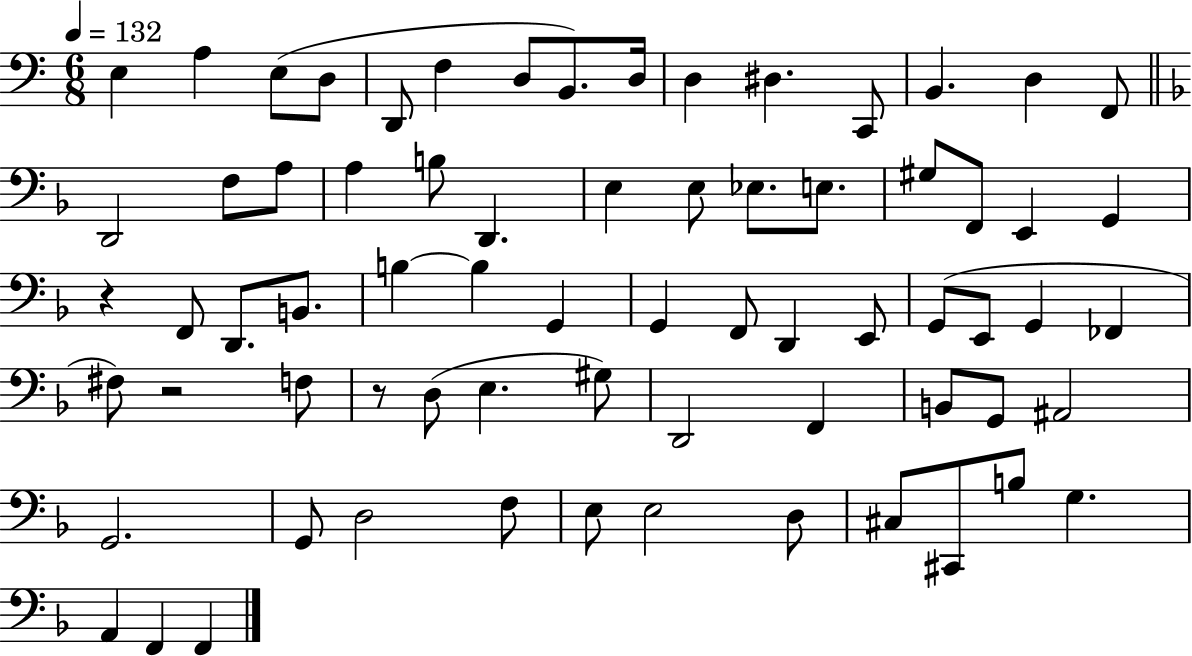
E3/q A3/q E3/e D3/e D2/e F3/q D3/e B2/e. D3/s D3/q D#3/q. C2/e B2/q. D3/q F2/e D2/h F3/e A3/e A3/q B3/e D2/q. E3/q E3/e Eb3/e. E3/e. G#3/e F2/e E2/q G2/q R/q F2/e D2/e. B2/e. B3/q B3/q G2/q G2/q F2/e D2/q E2/e G2/e E2/e G2/q Fb2/q F#3/e R/h F3/e R/e D3/e E3/q. G#3/e D2/h F2/q B2/e G2/e A#2/h G2/h. G2/e D3/h F3/e E3/e E3/h D3/e C#3/e C#2/e B3/e G3/q. A2/q F2/q F2/q